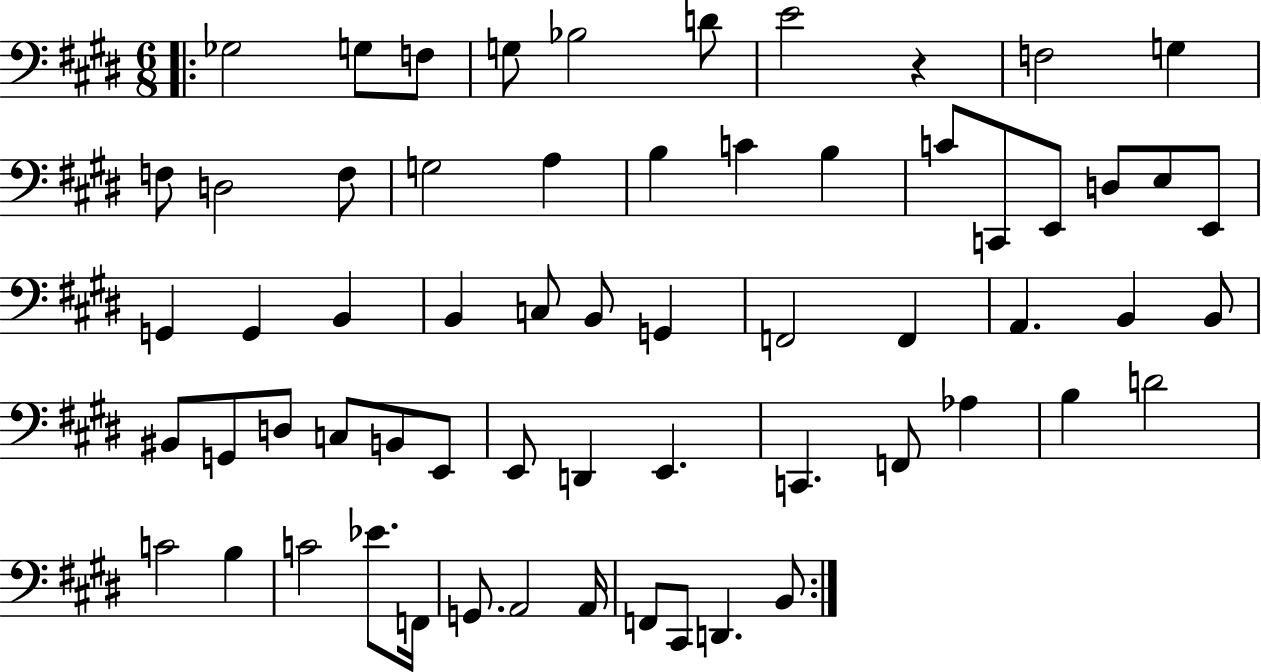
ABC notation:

X:1
T:
M:6/8
L:1/8
K:E clef=bass
|: _G,4 =G, =F, | =G, _B,4 =D | E4 z2 | =F,4 =G,2 |
=F, =D,4 =F, | =G,4 A,2 | B,2 =C2 B,2 | =C =C,, E,, =D, E, E,, |
=G,,2 =G,,2 B,,2 | B,,2 =C, B,, =G,,2 | =F,,4 =F,,2 | A,,3 B,,2 B,, |
^B,, =G,, =D, =C, =B,, E,, | E,, =D,,2 E,,3 | =C,,3 =F,, _A,2 | B,2 =D4 |
=C4 B,2 | =C4 _E3/2 =F,,/2 | =G,,3/2 A,,4 A,,/2 | =F,, C,, =D,,3 B,, :|